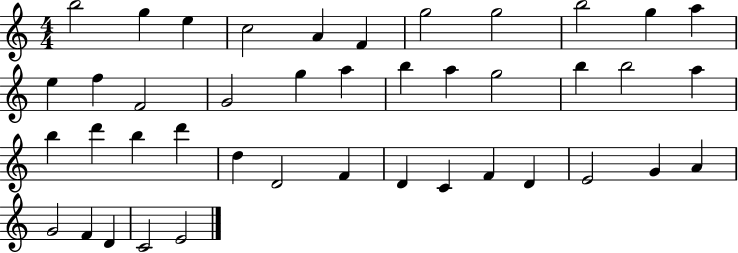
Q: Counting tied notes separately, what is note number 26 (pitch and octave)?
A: B5